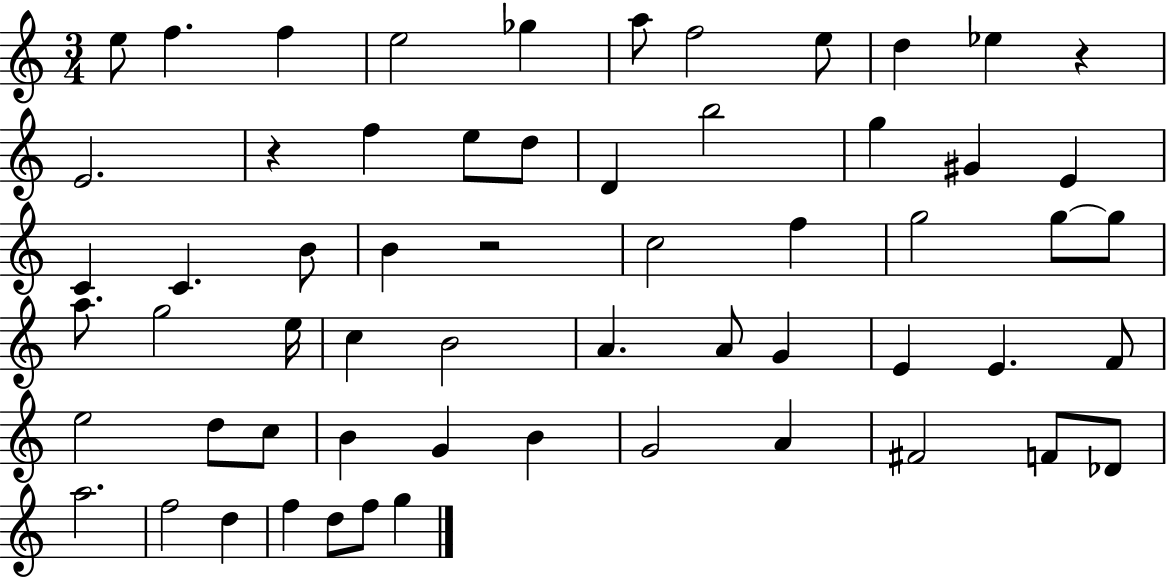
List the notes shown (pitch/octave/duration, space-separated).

E5/e F5/q. F5/q E5/h Gb5/q A5/e F5/h E5/e D5/q Eb5/q R/q E4/h. R/q F5/q E5/e D5/e D4/q B5/h G5/q G#4/q E4/q C4/q C4/q. B4/e B4/q R/h C5/h F5/q G5/h G5/e G5/e A5/e. G5/h E5/s C5/q B4/h A4/q. A4/e G4/q E4/q E4/q. F4/e E5/h D5/e C5/e B4/q G4/q B4/q G4/h A4/q F#4/h F4/e Db4/e A5/h. F5/h D5/q F5/q D5/e F5/e G5/q